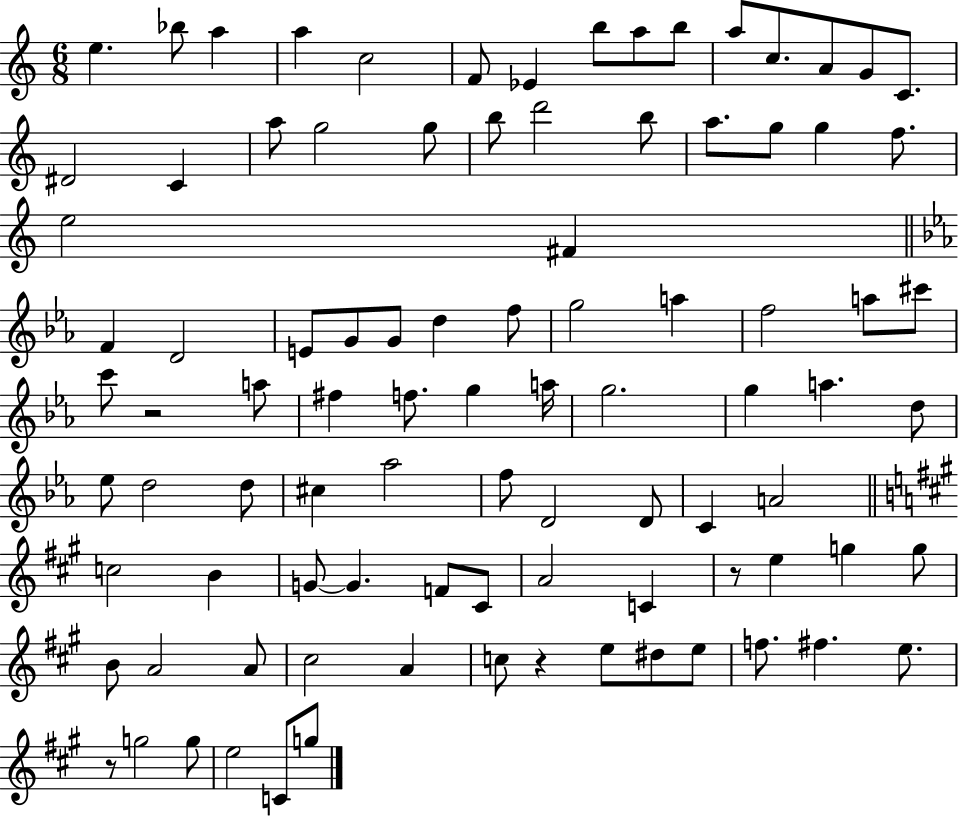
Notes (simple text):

E5/q. Bb5/e A5/q A5/q C5/h F4/e Eb4/q B5/e A5/e B5/e A5/e C5/e. A4/e G4/e C4/e. D#4/h C4/q A5/e G5/h G5/e B5/e D6/h B5/e A5/e. G5/e G5/q F5/e. E5/h F#4/q F4/q D4/h E4/e G4/e G4/e D5/q F5/e G5/h A5/q F5/h A5/e C#6/e C6/e R/h A5/e F#5/q F5/e. G5/q A5/s G5/h. G5/q A5/q. D5/e Eb5/e D5/h D5/e C#5/q Ab5/h F5/e D4/h D4/e C4/q A4/h C5/h B4/q G4/e G4/q. F4/e C#4/e A4/h C4/q R/e E5/q G5/q G5/e B4/e A4/h A4/e C#5/h A4/q C5/e R/q E5/e D#5/e E5/e F5/e. F#5/q. E5/e. R/e G5/h G5/e E5/h C4/e G5/e